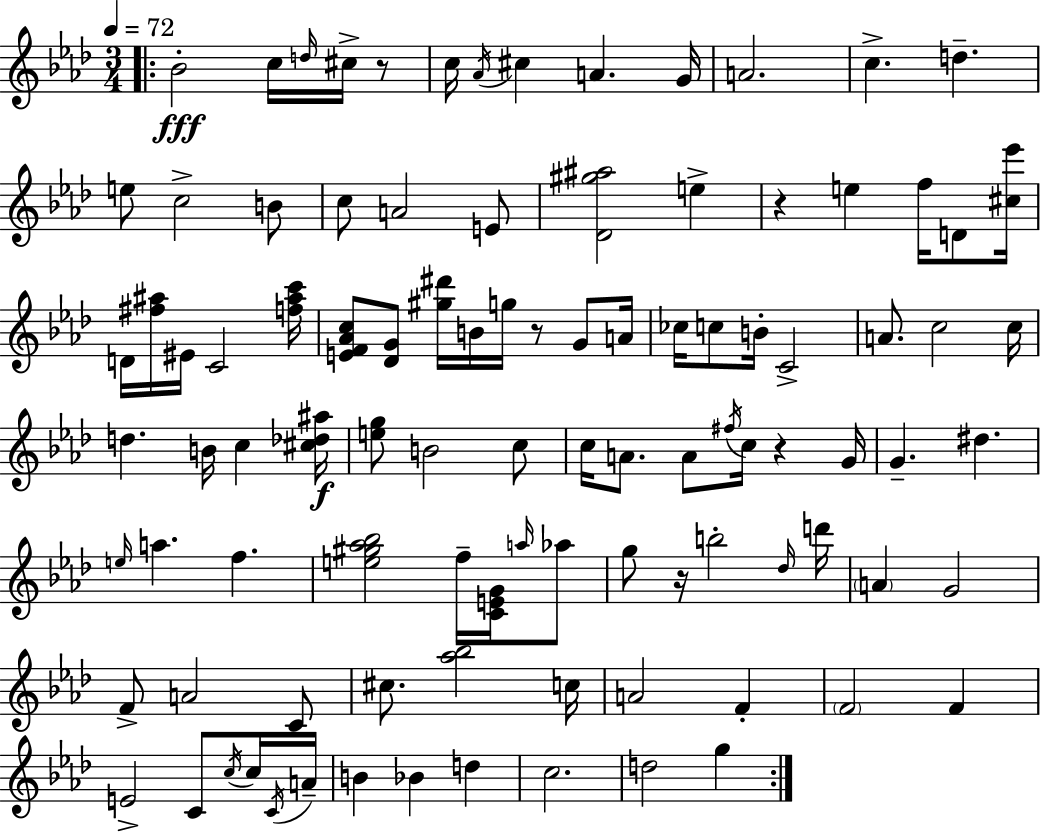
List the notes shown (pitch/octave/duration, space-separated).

Bb4/h C5/s {D5/s} C#5/s R/e C5/s {Ab4/s} C#5/q A4/q. G4/s A4/h. C5/q. D5/q. E5/e C5/h B4/e C5/e A4/h E4/e [Db4,G#5,A#5]/h E5/q R/q E5/q F5/s D4/e [C#5,Eb6]/s D4/s [F#5,A#5]/s E#4/s C4/h [F5,A#5,C6]/s [E4,F4,Ab4,C5]/e [Db4,G4]/e [G#5,D#6]/s B4/s G5/s R/e G4/e A4/s Cb5/s C5/e B4/s C4/h A4/e. C5/h C5/s D5/q. B4/s C5/q [C#5,Db5,A#5]/s [E5,G5]/e B4/h C5/e C5/s A4/e. A4/e {F#5/s} C5/s R/q G4/s G4/q. D#5/q. {E5/s} A5/q. F5/q. [E5,G#5,Ab5,Bb5]/h F5/s [C4,E4,G4]/s {A5/s} Ab5/e G5/e R/s B5/h {Db5/s} D6/s A4/q G4/h F4/e A4/h C4/e C#5/e. [Ab5,Bb5]/h C5/s A4/h F4/q F4/h F4/q E4/h C4/e {C5/s} C5/s {C4/s} A4/s B4/q Bb4/q D5/q C5/h. D5/h G5/q